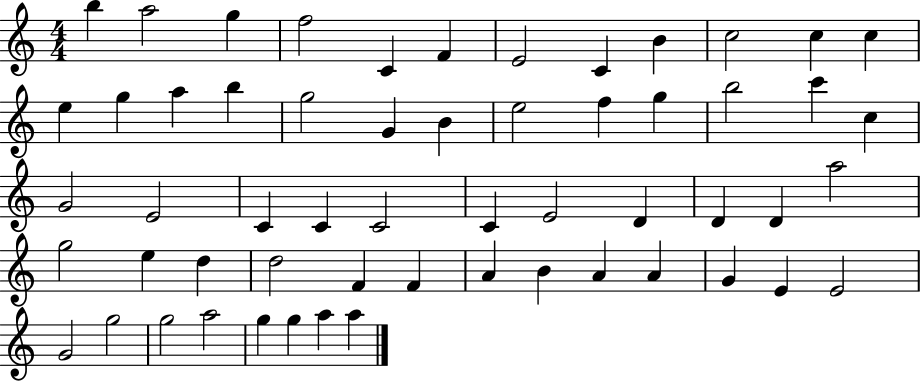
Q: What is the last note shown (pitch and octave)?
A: A5